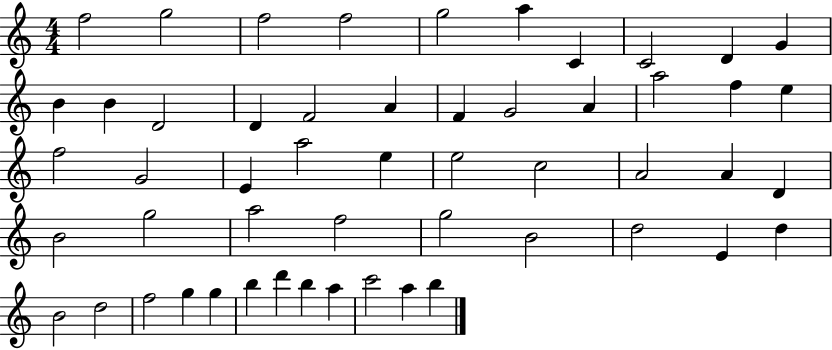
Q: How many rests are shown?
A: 0